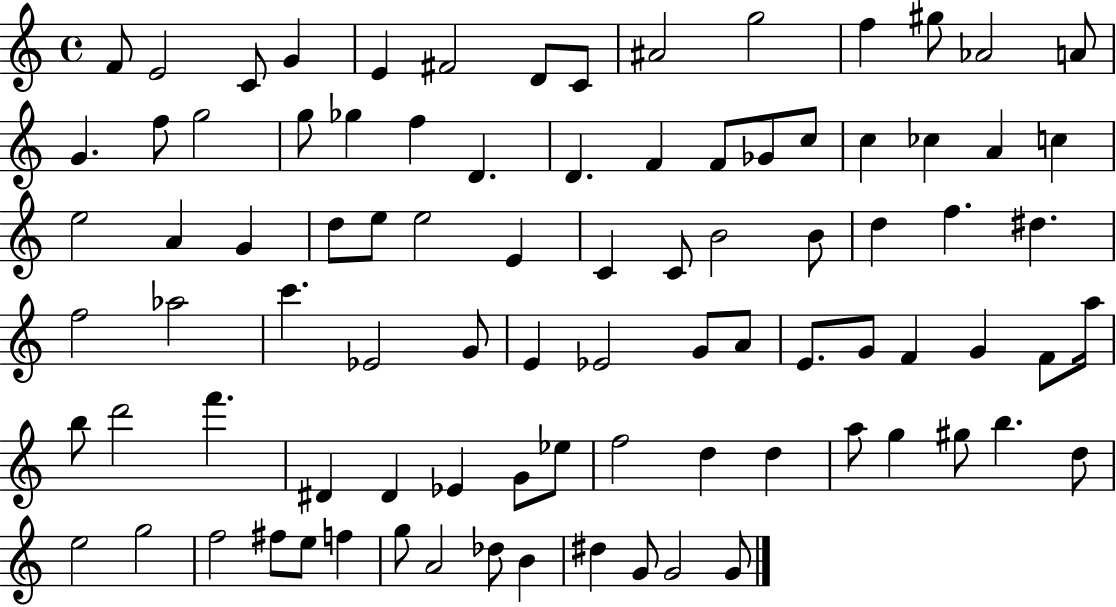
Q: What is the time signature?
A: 4/4